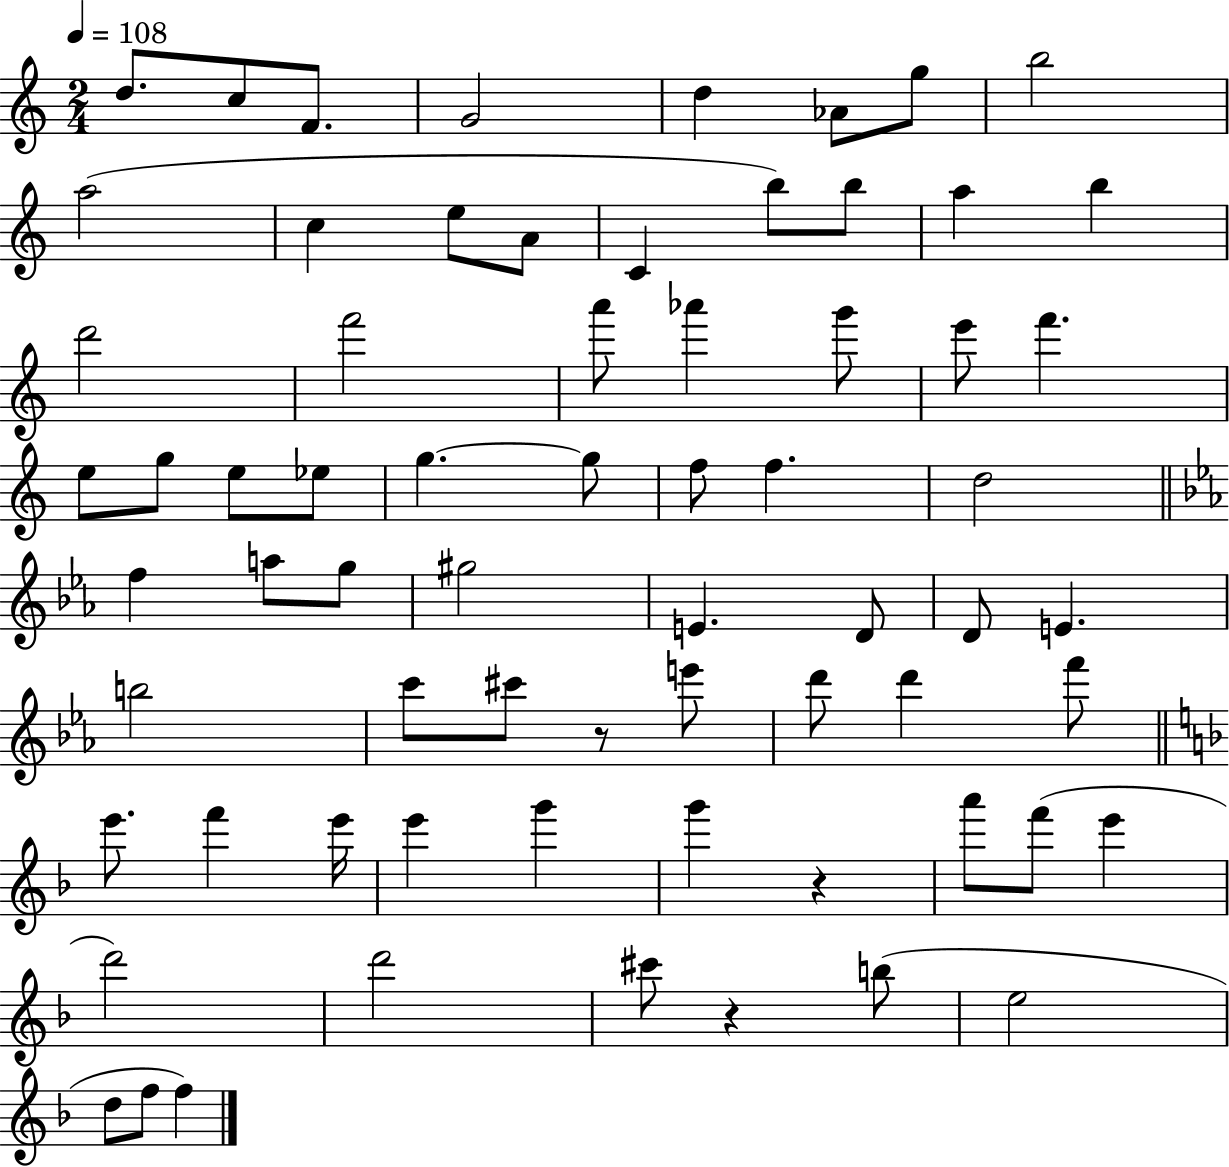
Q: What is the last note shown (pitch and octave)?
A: F5